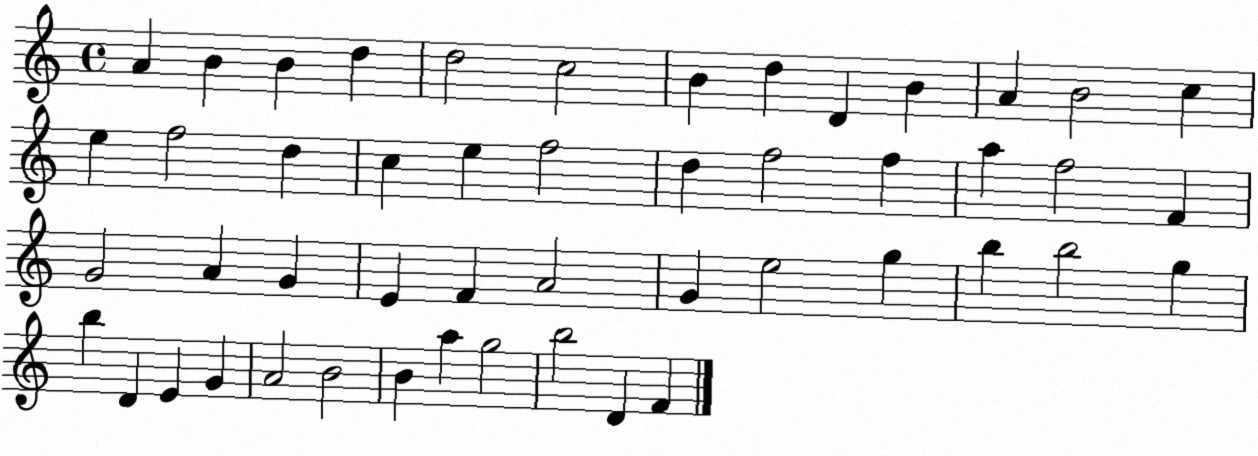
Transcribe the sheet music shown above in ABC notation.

X:1
T:
M:C
L:1/8
K:C
A2 B2 B2 d2 | d4 c4 | B2 d2 D2 B2 | A2 B4 c2 |
e2 f4 d2 | c2 e2 f4 | d2 f4 f2 | a2 f4 F2 |
G4 A2 G2 | E2 F2 A4 | G2 e4 g2 | b2 b4 g2 |
b2 D2 E2 G2 | A4 B4 | B2 a2 g4 | b4 D2 F2 |]